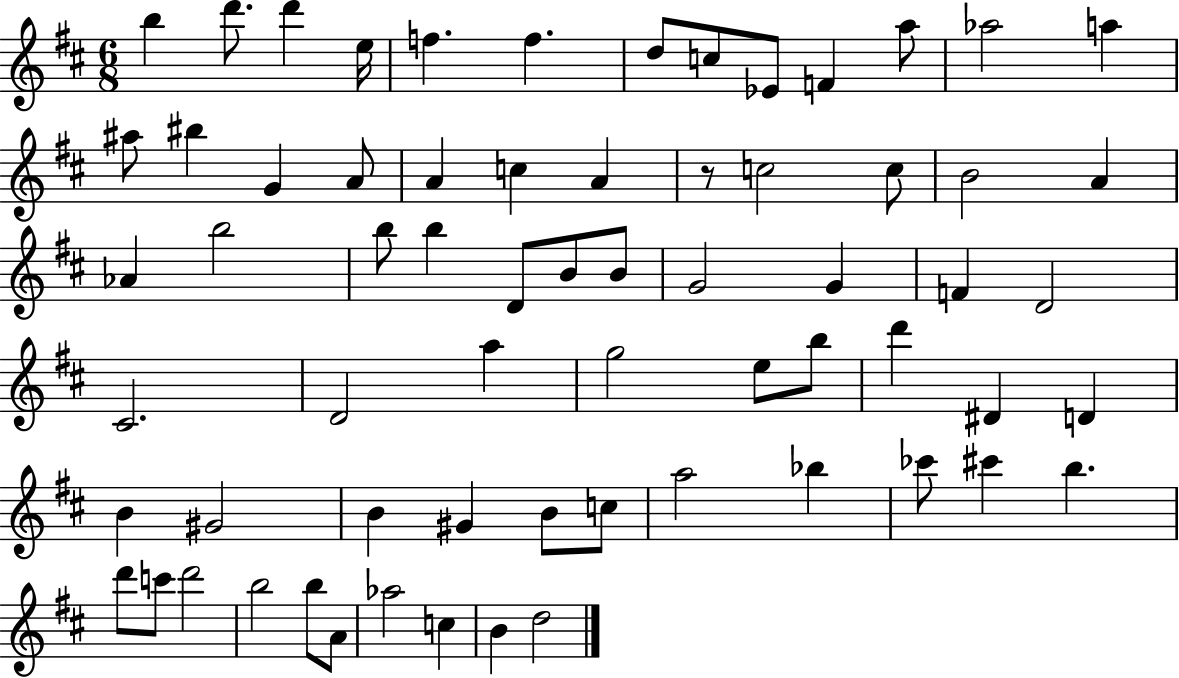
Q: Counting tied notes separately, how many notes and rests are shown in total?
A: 66